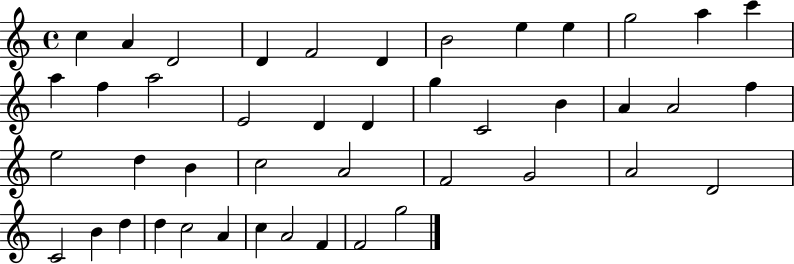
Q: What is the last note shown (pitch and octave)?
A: G5